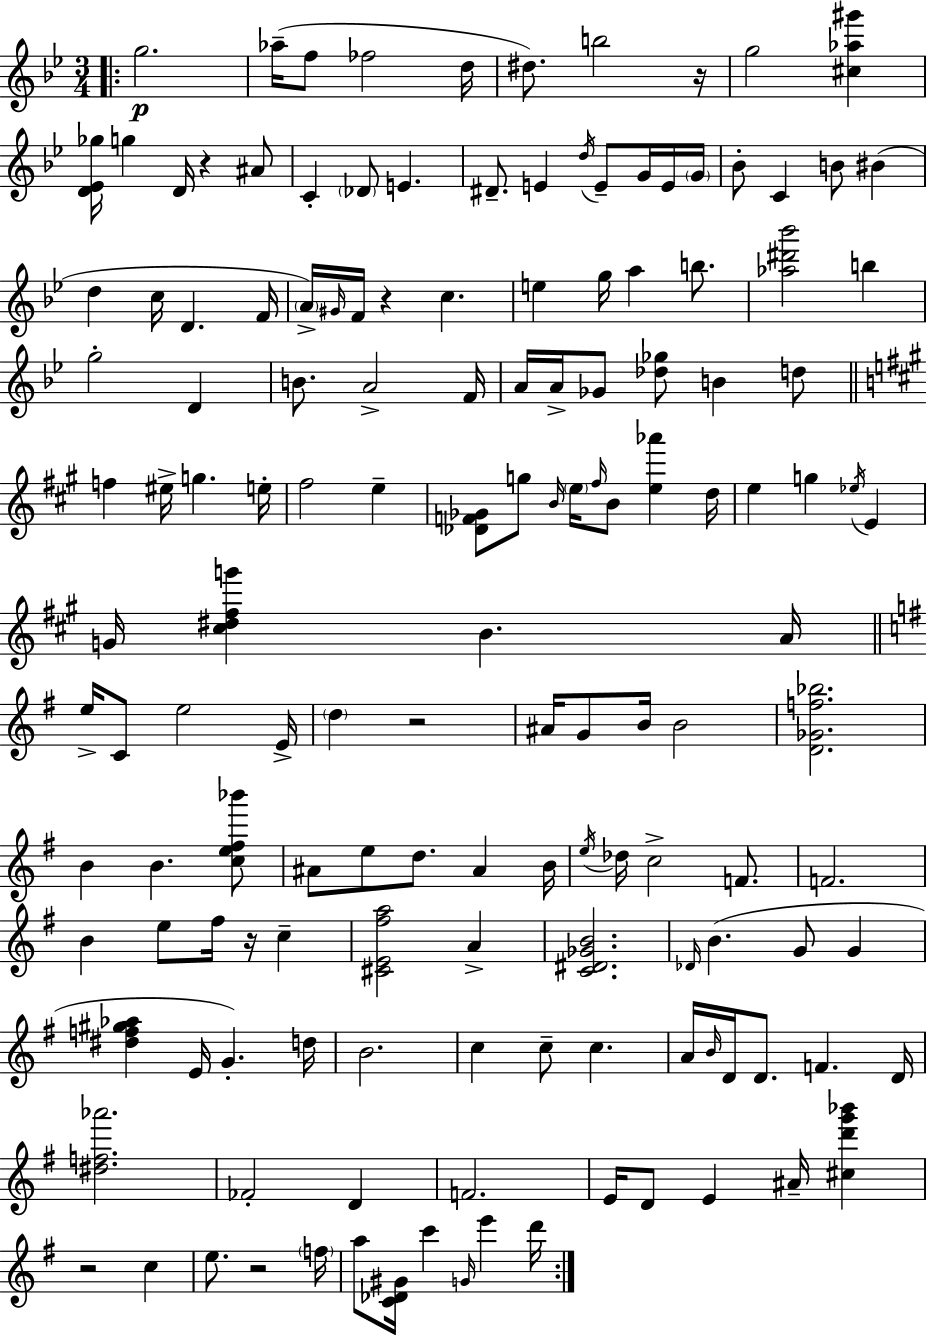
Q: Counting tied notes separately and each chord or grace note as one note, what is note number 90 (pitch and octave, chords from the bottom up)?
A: D5